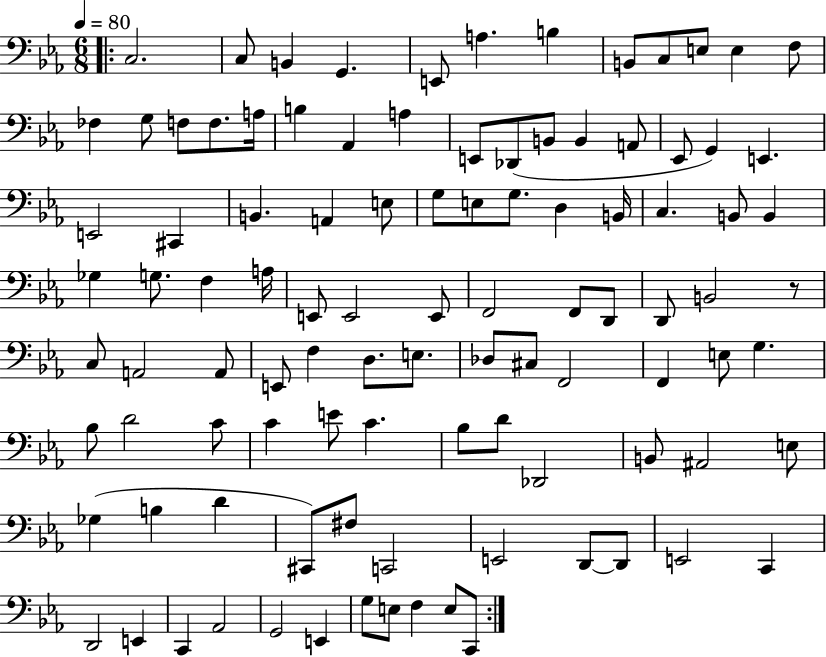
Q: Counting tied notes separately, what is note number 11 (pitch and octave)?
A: E3